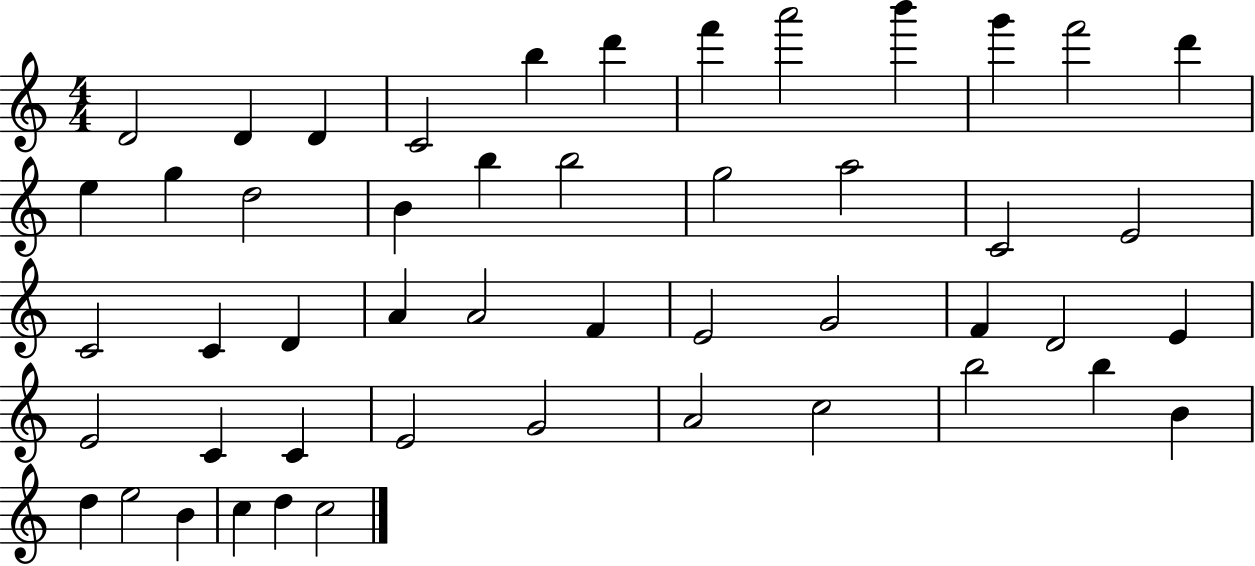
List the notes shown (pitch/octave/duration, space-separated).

D4/h D4/q D4/q C4/h B5/q D6/q F6/q A6/h B6/q G6/q F6/h D6/q E5/q G5/q D5/h B4/q B5/q B5/h G5/h A5/h C4/h E4/h C4/h C4/q D4/q A4/q A4/h F4/q E4/h G4/h F4/q D4/h E4/q E4/h C4/q C4/q E4/h G4/h A4/h C5/h B5/h B5/q B4/q D5/q E5/h B4/q C5/q D5/q C5/h